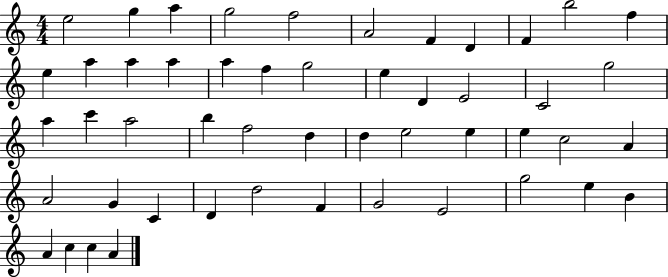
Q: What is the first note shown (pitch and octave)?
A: E5